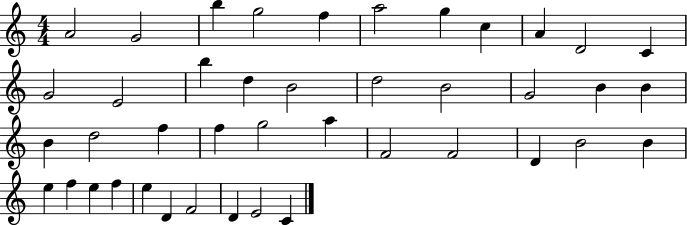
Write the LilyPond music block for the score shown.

{
  \clef treble
  \numericTimeSignature
  \time 4/4
  \key c \major
  a'2 g'2 | b''4 g''2 f''4 | a''2 g''4 c''4 | a'4 d'2 c'4 | \break g'2 e'2 | b''4 d''4 b'2 | d''2 b'2 | g'2 b'4 b'4 | \break b'4 d''2 f''4 | f''4 g''2 a''4 | f'2 f'2 | d'4 b'2 b'4 | \break e''4 f''4 e''4 f''4 | e''4 d'4 f'2 | d'4 e'2 c'4 | \bar "|."
}